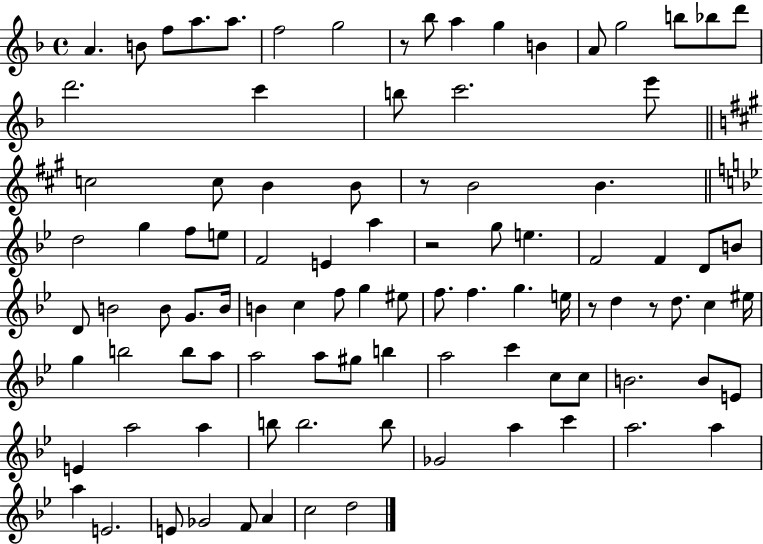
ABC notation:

X:1
T:
M:C
L:1/8
K:F
A3 =B f a3/2 a3/2 | f4 g4 | z b a2 g2 =B2 | A g4 =b _b d' |
d'6 c'2 | =b c'6 e' ||
K:A
=c4 =c B2 B | z B4 B3 ||
K:Bb
d4 g2 f =e | F4 =E2 a2 | z4 g =e3 | F4 F2 D =B |
D =B4 =B G3/2 =B/2 | =B2 c2 f g2 ^e | f3/2 f3 g3 =e/2 | z d2 z d3/2 c2 ^e/2 |
g2 =b4 =b a | a4 a ^g =b2 | a4 c'2 c c | =B6 =B =E |
=E2 a4 a2 | =b =b6 =b | _G4 a2 c'2 | a6 a2 |
a2 =E6 | =E _G4 F A2 | c4 d4 |]